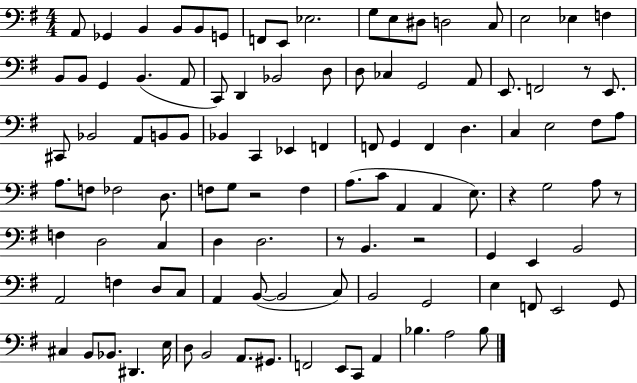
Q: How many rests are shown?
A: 6